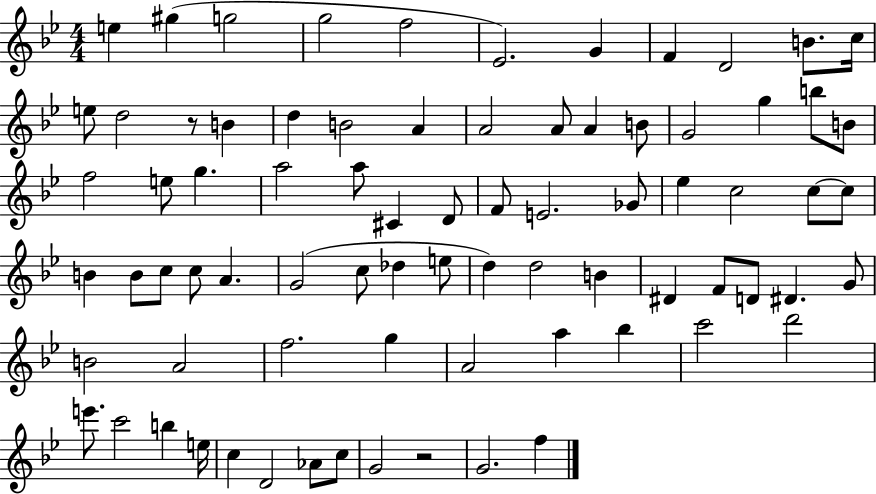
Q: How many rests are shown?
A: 2